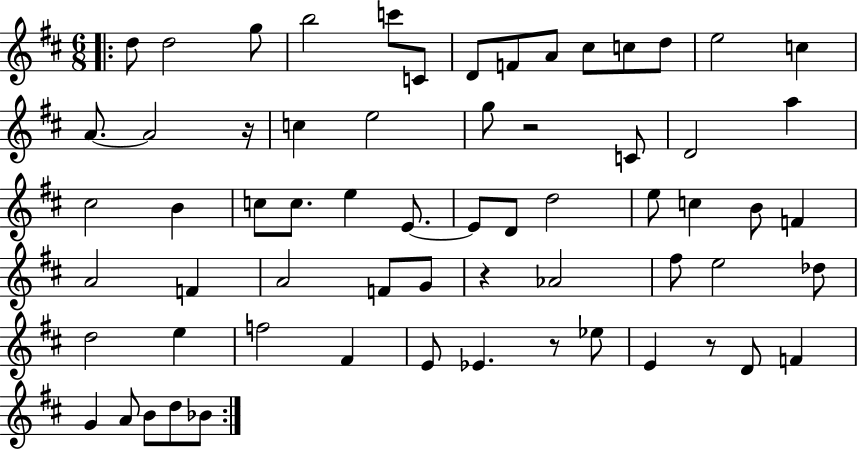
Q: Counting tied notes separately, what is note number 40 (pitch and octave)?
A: G4